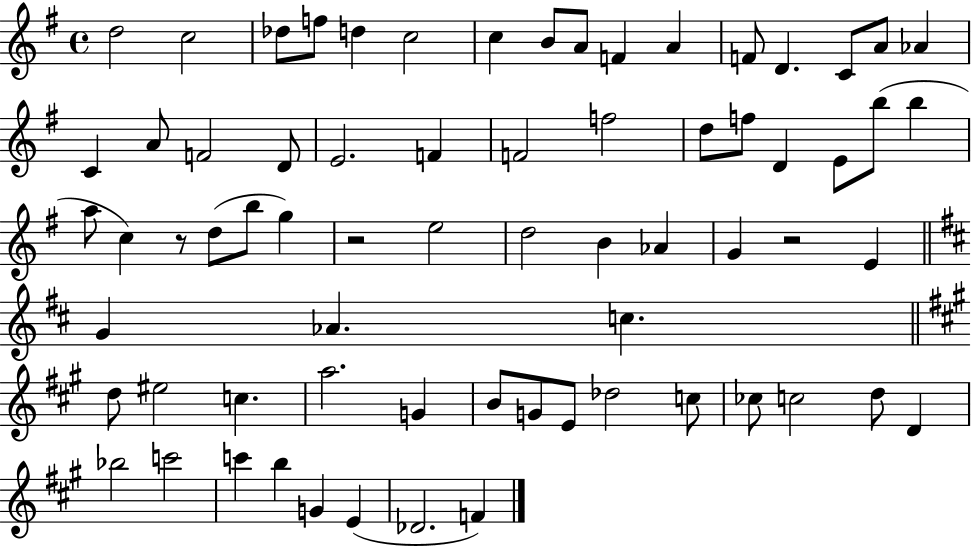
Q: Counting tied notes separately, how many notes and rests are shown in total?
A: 69